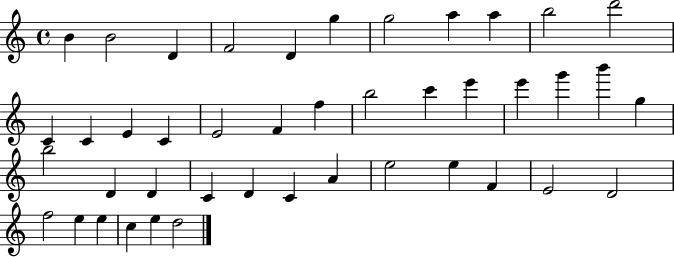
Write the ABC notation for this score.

X:1
T:
M:C
L:1/8
K:C
B2 B4 D2 | F4 D2 g2 | g4 a2 a2 | b4 d'4 |
C2 C2 E2 C2 | E4 F2 f2 | b4 c'2 e'2 | e'2 g'2 b'2 g2 |
b4 D2 D2 | C2 D2 C2 A2 | e4 e2 F2 | E4 D4 |
f4 e2 e2 | c2 e2 d4 |]